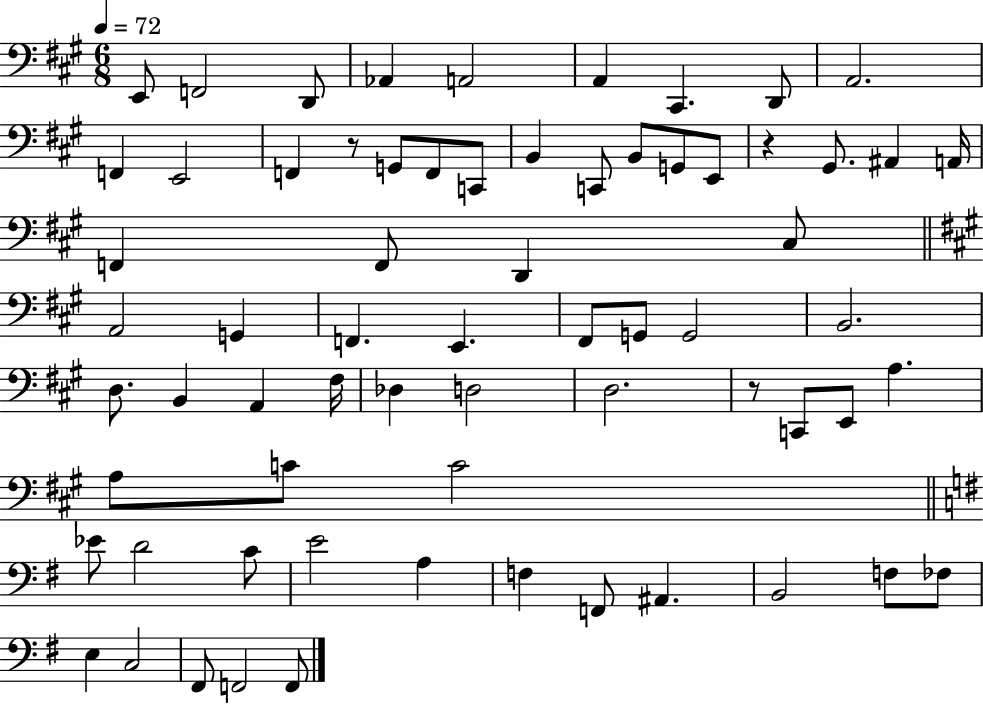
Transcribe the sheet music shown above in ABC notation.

X:1
T:
M:6/8
L:1/8
Q:1/4=72
K:A clef=bass
E,, =F,,4 D,, | _A,,2 =A,,4 | A,,2 C,,3 D,, | A,,6 |
=F,,2 E,,4 | =F,,2 z =G,, =F,, =C,, | B,,2 =C,, B,, =G,, E,, | z2 G,,3/2 ^A,,2 =A,,/2 |
=F,,2 =F,, D,,2 C, ||
K:A clef=bass
A,,4 =G,,2 | =F,,3 E,,3 | F,, =G,, =G,,4 | B,,6 |
D,3/2 B,,2 A,,2 F,/2 | _D,2 =D,4 | D,6 | z =C,, E,, A,3 |
A, =C =C4 ||
K:G clef=bass
_E D4 C | E4 A,2 | =F,2 =F,, ^A,,3 | B,,4 =F, _F, |
E,2 C,4 | F,, =F,,4 =F,, |]